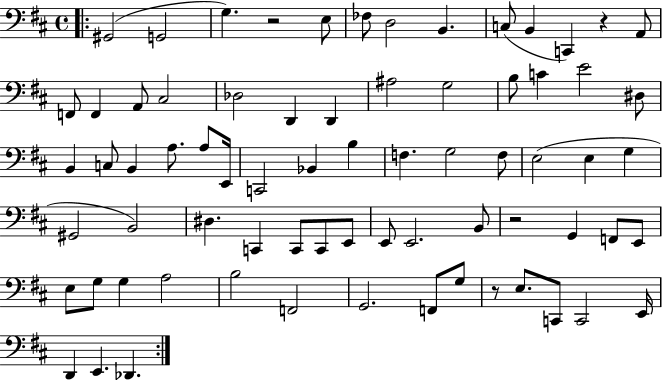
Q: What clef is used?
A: bass